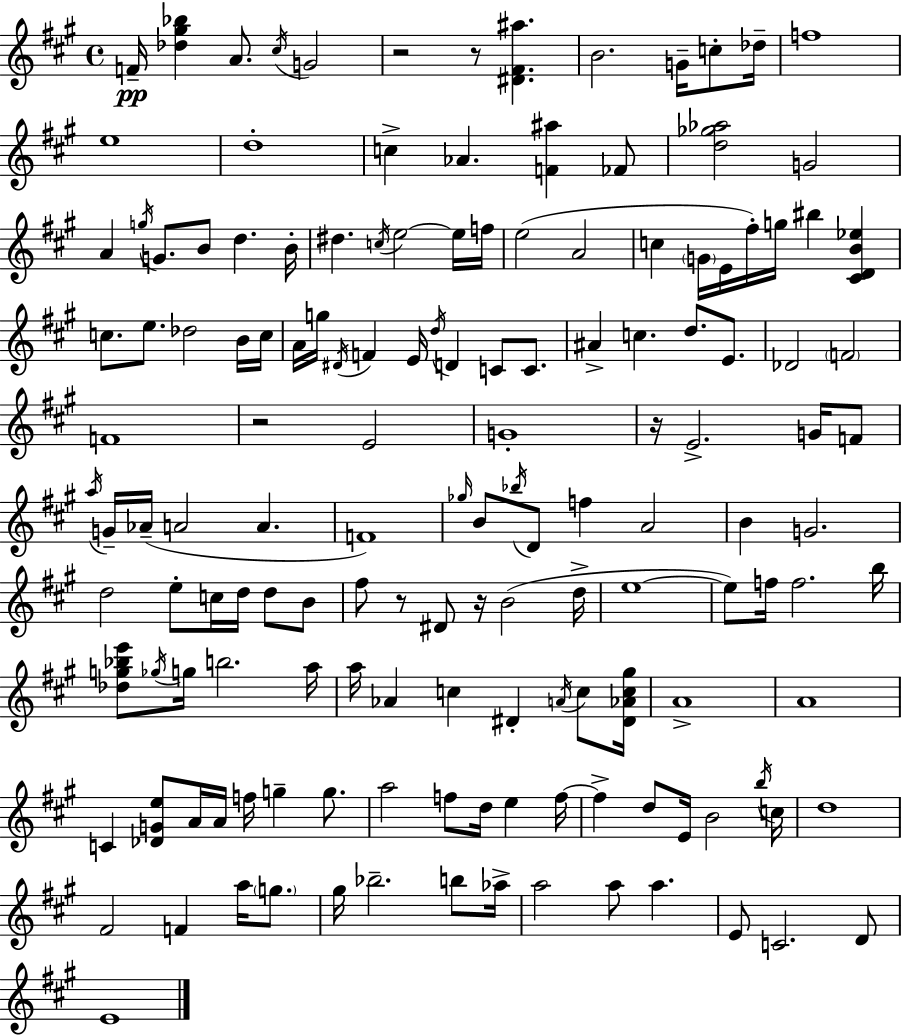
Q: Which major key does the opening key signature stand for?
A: A major